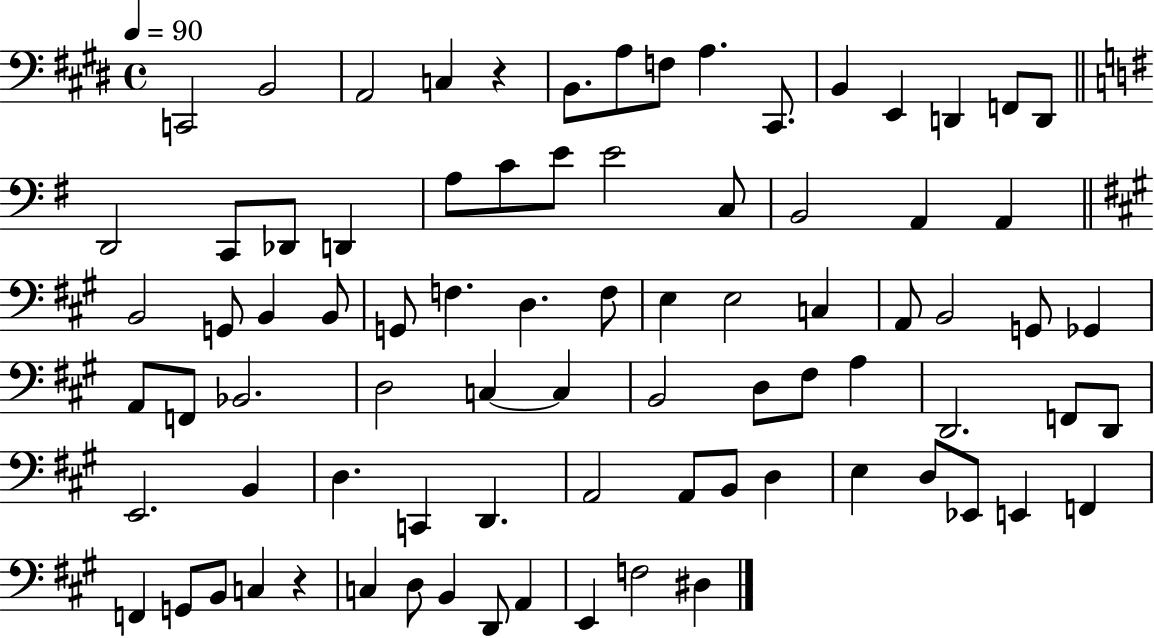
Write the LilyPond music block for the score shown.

{
  \clef bass
  \time 4/4
  \defaultTimeSignature
  \key e \major
  \tempo 4 = 90
  c,2 b,2 | a,2 c4 r4 | b,8. a8 f8 a4. cis,8. | b,4 e,4 d,4 f,8 d,8 | \break \bar "||" \break \key e \minor d,2 c,8 des,8 d,4 | a8 c'8 e'8 e'2 c8 | b,2 a,4 a,4 | \bar "||" \break \key a \major b,2 g,8 b,4 b,8 | g,8 f4. d4. f8 | e4 e2 c4 | a,8 b,2 g,8 ges,4 | \break a,8 f,8 bes,2. | d2 c4~ c4 | b,2 d8 fis8 a4 | d,2. f,8 d,8 | \break e,2. b,4 | d4. c,4 d,4. | a,2 a,8 b,8 d4 | e4 d8 ees,8 e,4 f,4 | \break f,4 g,8 b,8 c4 r4 | c4 d8 b,4 d,8 a,4 | e,4 f2 dis4 | \bar "|."
}